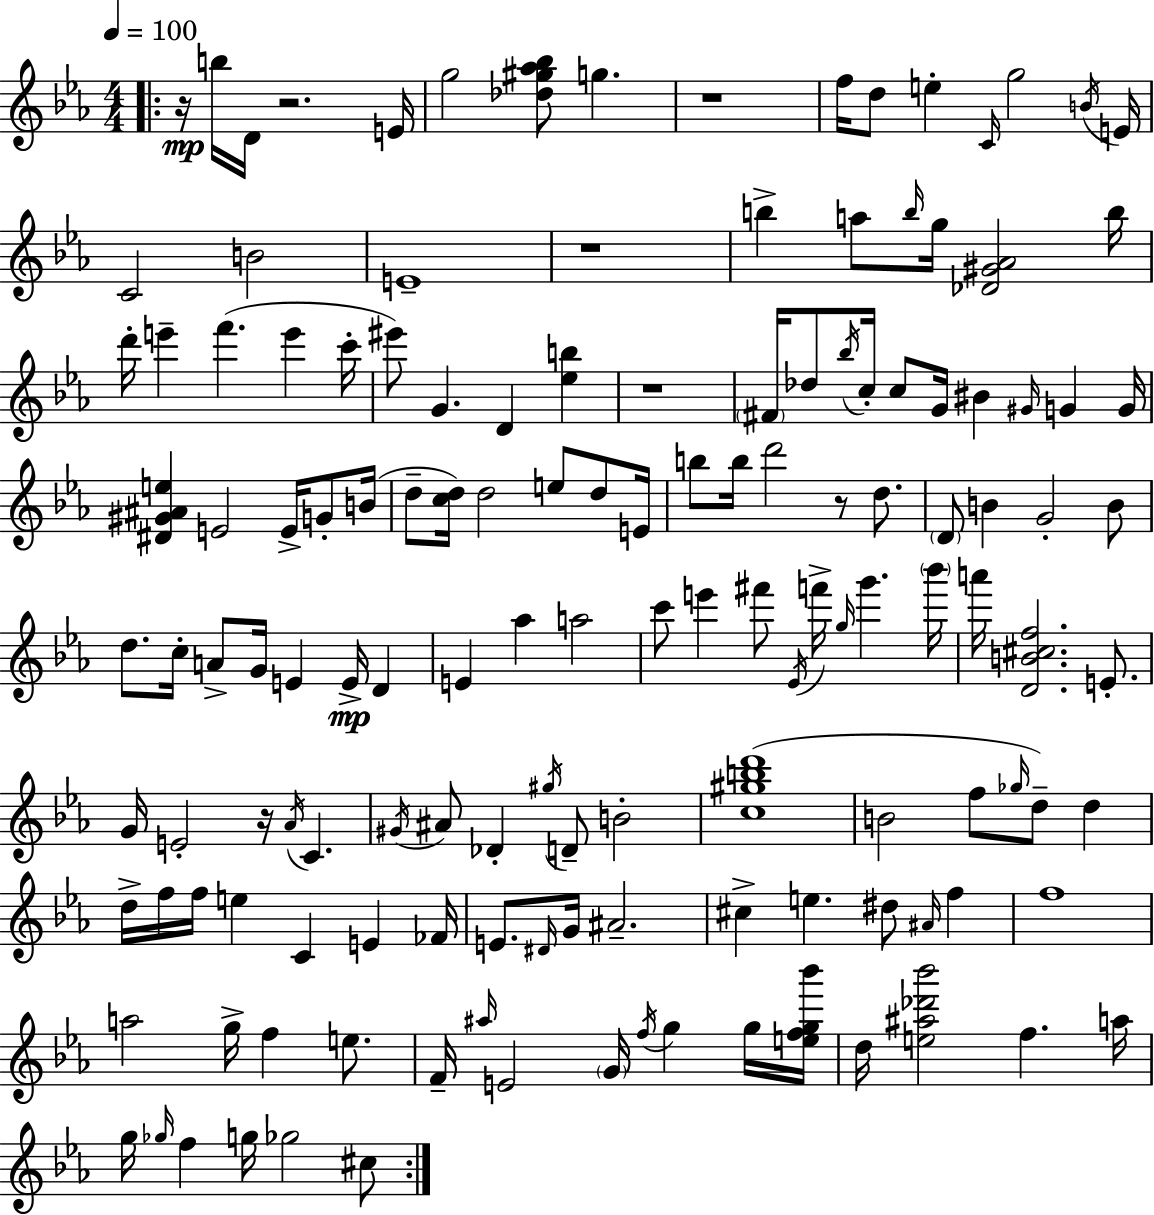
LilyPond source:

{
  \clef treble
  \numericTimeSignature
  \time 4/4
  \key c \minor
  \tempo 4 = 100
  \repeat volta 2 { \bar ".|:" r16\mp b''16 d'16 r2. e'16 | g''2 <des'' gis'' aes'' bes''>8 g''4. | r1 | f''16 d''8 e''4-. \grace { c'16 } g''2 \acciaccatura { b'16 } e'16 | \break c'2 b'2 | e'1-- | r1 | b''4-> a''8 \grace { b''16 } g''16 <des' gis' aes'>2 b''16 | \break d'''16-. e'''4-- f'''4.( e'''4 c'''16-. | eis'''8) g'4. d'4 <ees'' b''>4 | r1 | \parenthesize fis'16 des''8 \acciaccatura { bes''16 } c''16-. c''8 g'16 bis'4 \grace { gis'16 } g'4 g'16 | \break <dis' gis' ais' e''>4 e'2 e'16-> g'8-. b'16( | d''8-- <c'' d''>16) d''2 e''8 d''8 e'16 | b''8 b''16 d'''2 r8 d''8. | \parenthesize d'8 b'4 g'2-. b'8 | \break d''8. c''16-. a'8-> g'16 e'4 e'16->\mp d'4 | e'4 aes''4 a''2 | c'''8 e'''4 fis'''8 \acciaccatura { ees'16 } f'''16-> \grace { g''16 } g'''4. \parenthesize bes'''16 | a'''16 <d' b' cis'' f''>2. e'8.-. | \break g'16 e'2-. r16 \acciaccatura { aes'16 } c'4. | \acciaccatura { gis'16 } ais'8 des'4-. \acciaccatura { gis''16 } d'8-- b'2-. | <c'' gis'' b'' d'''>1( | b'2 f''8 \grace { ges''16 } d''8--) d''4 | \break d''16-> f''16 f''16 e''4 c'4 e'4 fes'16 | e'8. \grace { dis'16 } g'16 ais'2.-- | cis''4-> e''4. dis''8 \grace { ais'16 } f''4 | f''1 | \break a''2 g''16-> f''4 e''8. | f'16-- \grace { ais''16 } e'2 \parenthesize g'16 \acciaccatura { f''16 } g''4 g''16 <e'' f'' g'' bes'''>16 | d''16 <e'' ais'' des''' bes'''>2 f''4. a''16 | g''16 \grace { ges''16 } f''4 g''16 ges''2 cis''8 | \break }
}